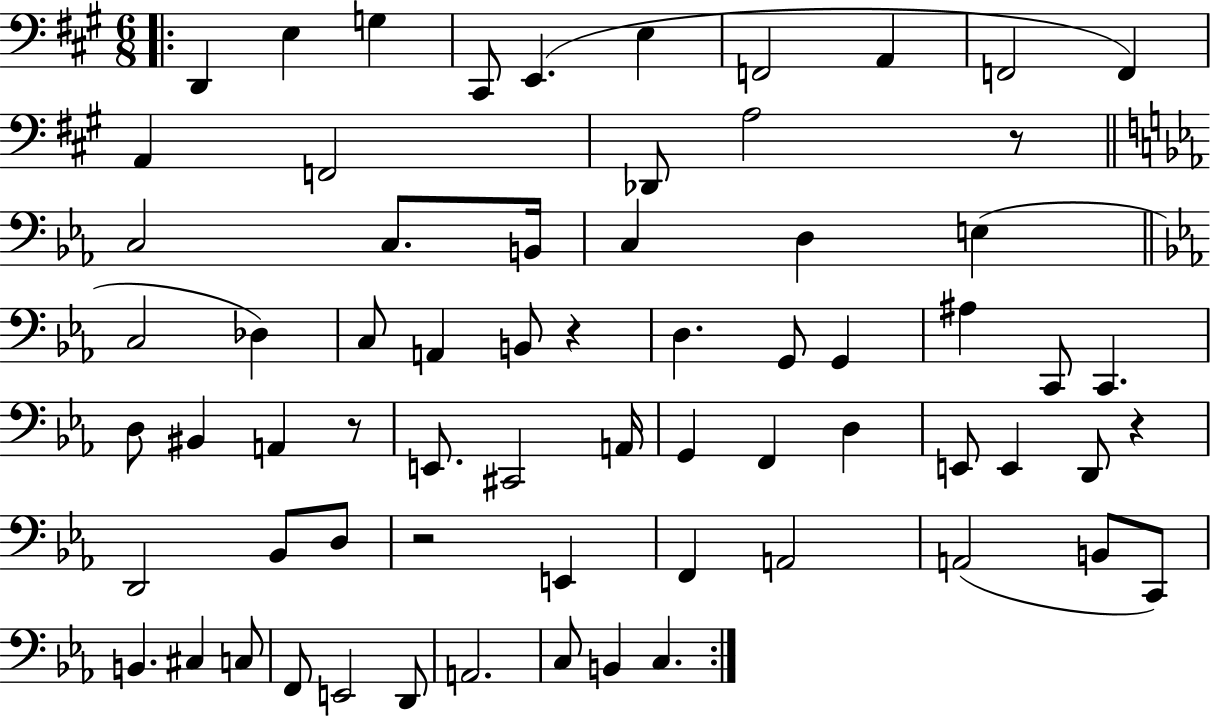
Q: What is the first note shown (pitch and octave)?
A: D2